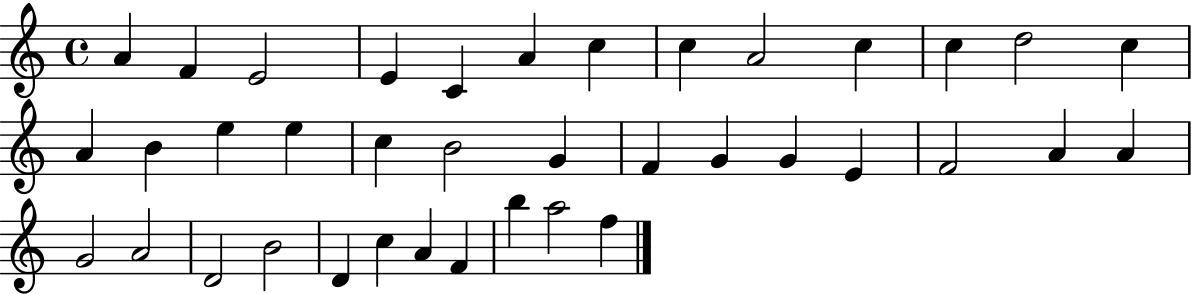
{
  \clef treble
  \time 4/4
  \defaultTimeSignature
  \key c \major
  a'4 f'4 e'2 | e'4 c'4 a'4 c''4 | c''4 a'2 c''4 | c''4 d''2 c''4 | \break a'4 b'4 e''4 e''4 | c''4 b'2 g'4 | f'4 g'4 g'4 e'4 | f'2 a'4 a'4 | \break g'2 a'2 | d'2 b'2 | d'4 c''4 a'4 f'4 | b''4 a''2 f''4 | \break \bar "|."
}